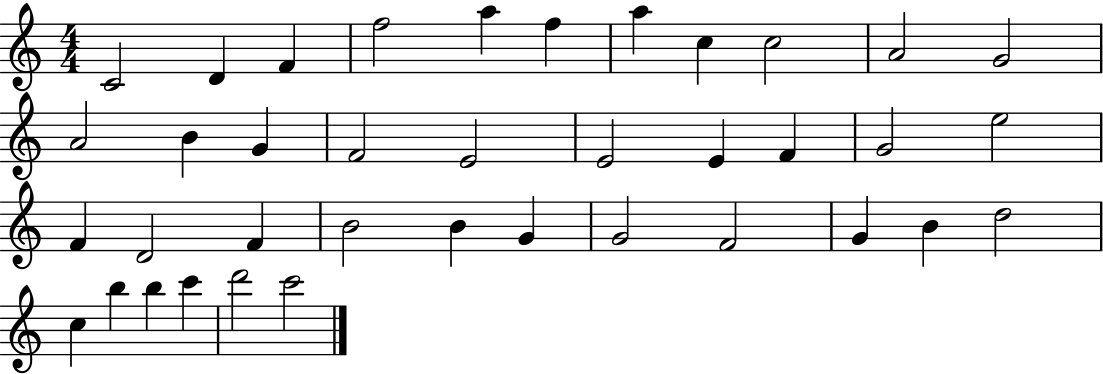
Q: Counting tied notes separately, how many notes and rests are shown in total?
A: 38